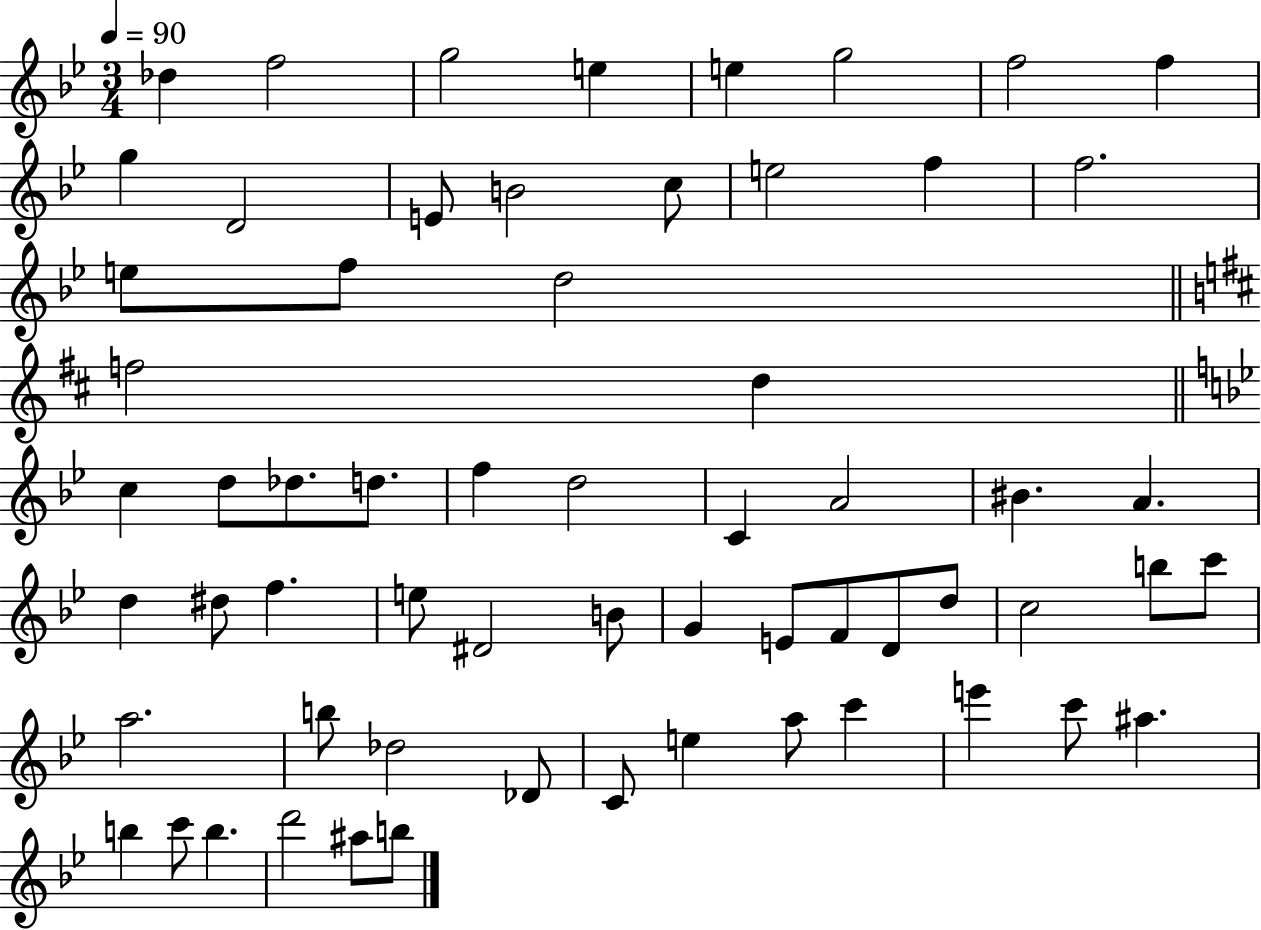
Db5/q F5/h G5/h E5/q E5/q G5/h F5/h F5/q G5/q D4/h E4/e B4/h C5/e E5/h F5/q F5/h. E5/e F5/e D5/h F5/h D5/q C5/q D5/e Db5/e. D5/e. F5/q D5/h C4/q A4/h B#4/q. A4/q. D5/q D#5/e F5/q. E5/e D#4/h B4/e G4/q E4/e F4/e D4/e D5/e C5/h B5/e C6/e A5/h. B5/e Db5/h Db4/e C4/e E5/q A5/e C6/q E6/q C6/e A#5/q. B5/q C6/e B5/q. D6/h A#5/e B5/e